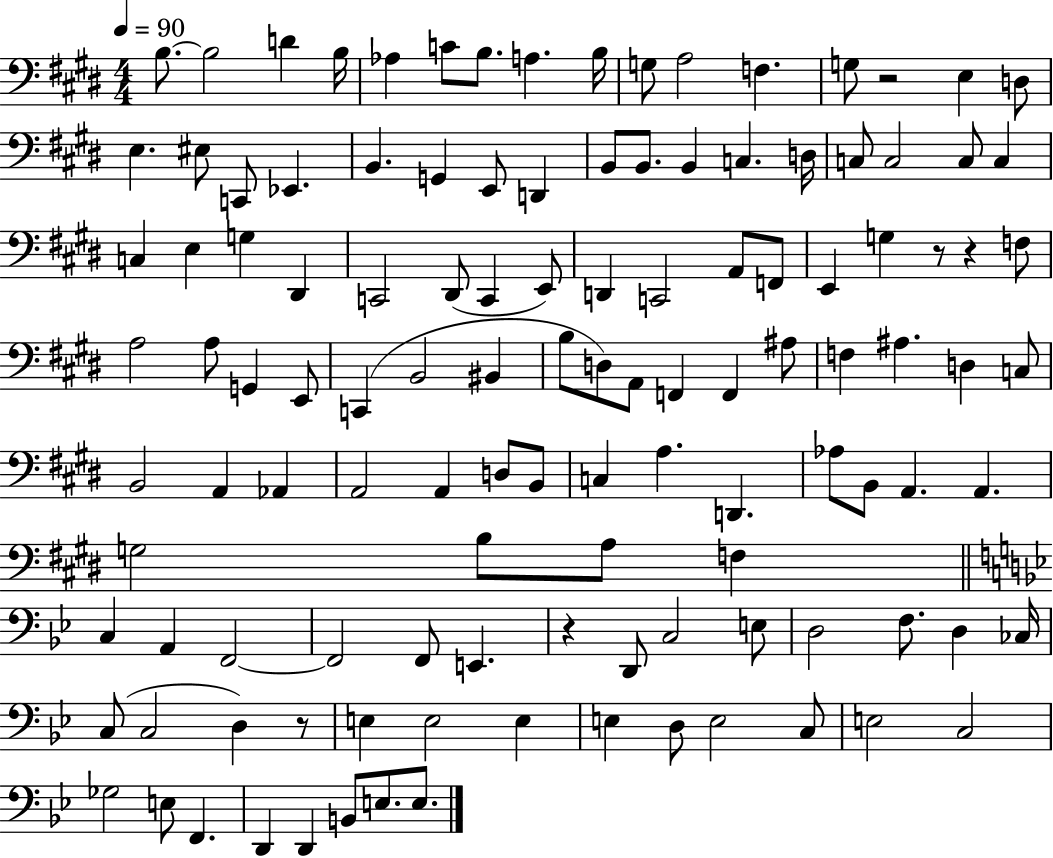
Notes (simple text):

B3/e. B3/h D4/q B3/s Ab3/q C4/e B3/e. A3/q. B3/s G3/e A3/h F3/q. G3/e R/h E3/q D3/e E3/q. E#3/e C2/e Eb2/q. B2/q. G2/q E2/e D2/q B2/e B2/e. B2/q C3/q. D3/s C3/e C3/h C3/e C3/q C3/q E3/q G3/q D#2/q C2/h D#2/e C2/q E2/e D2/q C2/h A2/e F2/e E2/q G3/q R/e R/q F3/e A3/h A3/e G2/q E2/e C2/q B2/h B#2/q B3/e D3/e A2/e F2/q F2/q A#3/e F3/q A#3/q. D3/q C3/e B2/h A2/q Ab2/q A2/h A2/q D3/e B2/e C3/q A3/q. D2/q. Ab3/e B2/e A2/q. A2/q. G3/h B3/e A3/e F3/q C3/q A2/q F2/h F2/h F2/e E2/q. R/q D2/e C3/h E3/e D3/h F3/e. D3/q Cb3/s C3/e C3/h D3/q R/e E3/q E3/h E3/q E3/q D3/e E3/h C3/e E3/h C3/h Gb3/h E3/e F2/q. D2/q D2/q B2/e E3/e. E3/e.